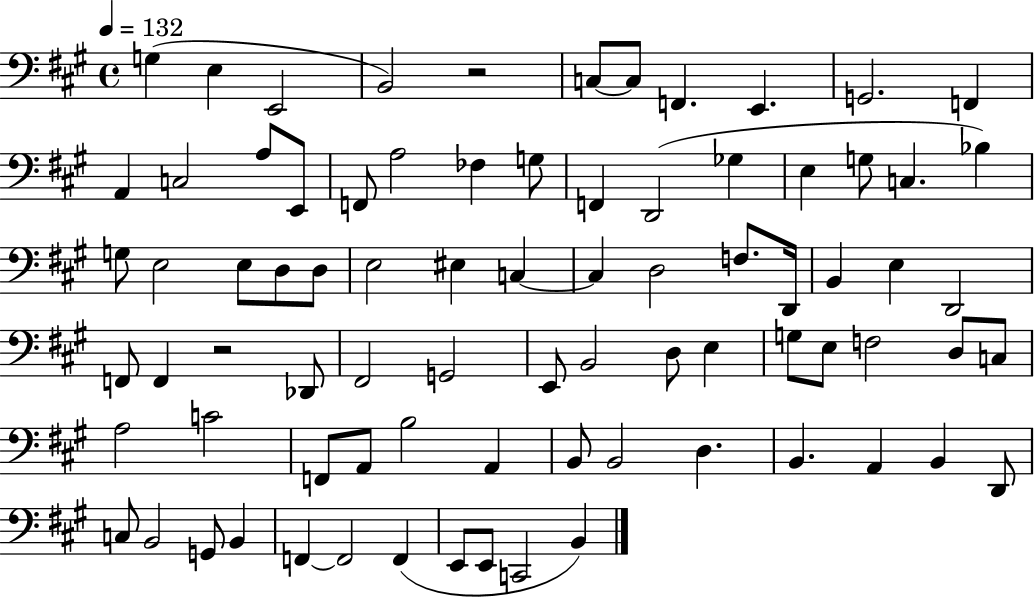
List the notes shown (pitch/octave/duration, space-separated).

G3/q E3/q E2/h B2/h R/h C3/e C3/e F2/q. E2/q. G2/h. F2/q A2/q C3/h A3/e E2/e F2/e A3/h Fb3/q G3/e F2/q D2/h Gb3/q E3/q G3/e C3/q. Bb3/q G3/e E3/h E3/e D3/e D3/e E3/h E#3/q C3/q C3/q D3/h F3/e. D2/s B2/q E3/q D2/h F2/e F2/q R/h Db2/e F#2/h G2/h E2/e B2/h D3/e E3/q G3/e E3/e F3/h D3/e C3/e A3/h C4/h F2/e A2/e B3/h A2/q B2/e B2/h D3/q. B2/q. A2/q B2/q D2/e C3/e B2/h G2/e B2/q F2/q F2/h F2/q E2/e E2/e C2/h B2/q